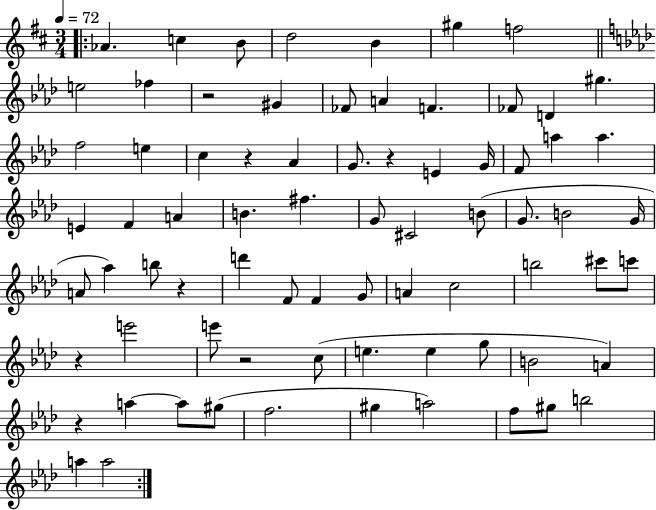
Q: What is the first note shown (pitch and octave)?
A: Ab4